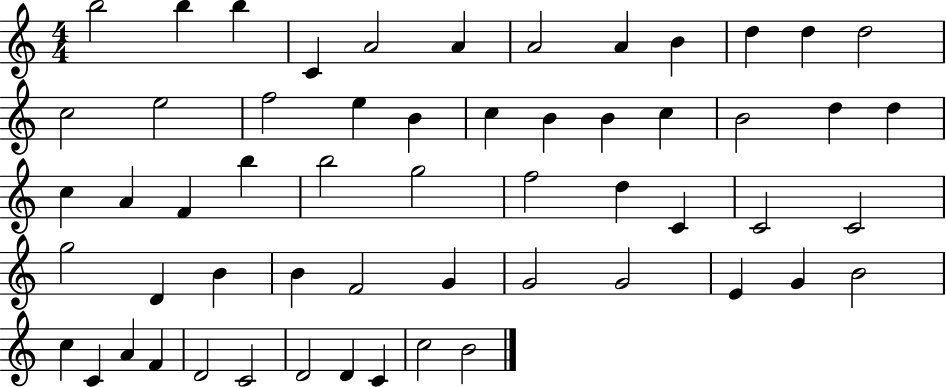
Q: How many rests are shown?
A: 0